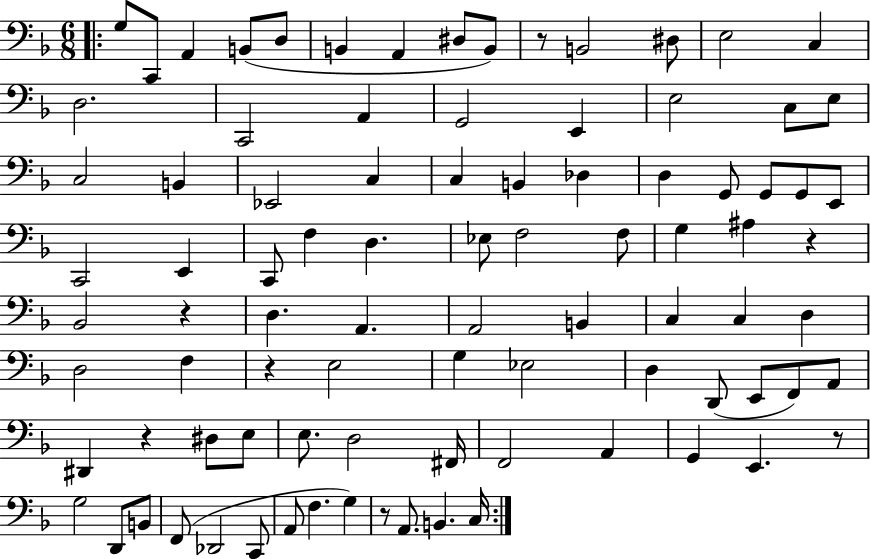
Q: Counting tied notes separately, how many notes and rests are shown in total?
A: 90